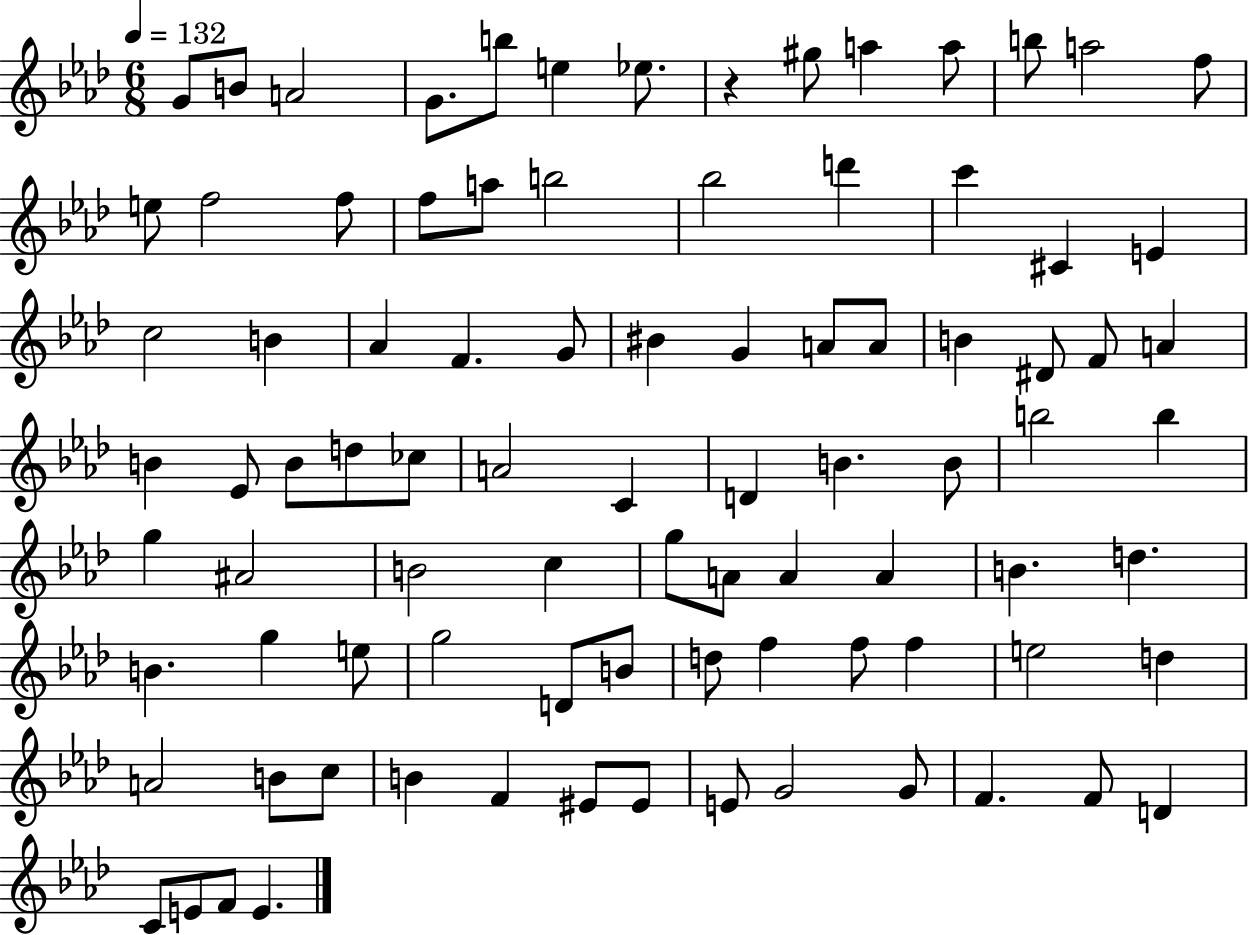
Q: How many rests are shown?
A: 1